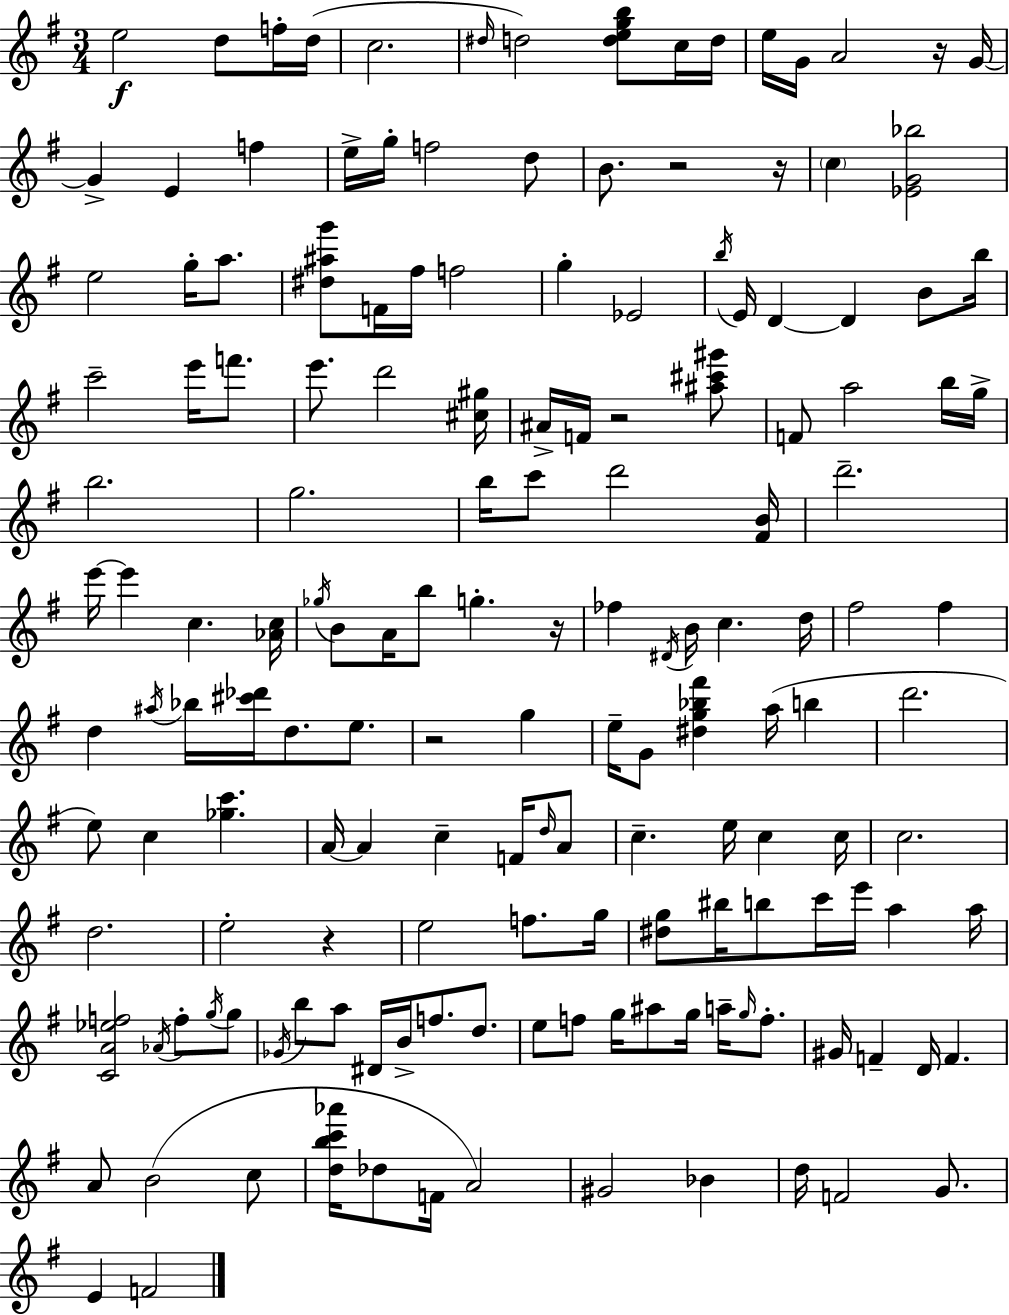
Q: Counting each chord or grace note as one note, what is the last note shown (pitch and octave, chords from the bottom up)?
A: F4